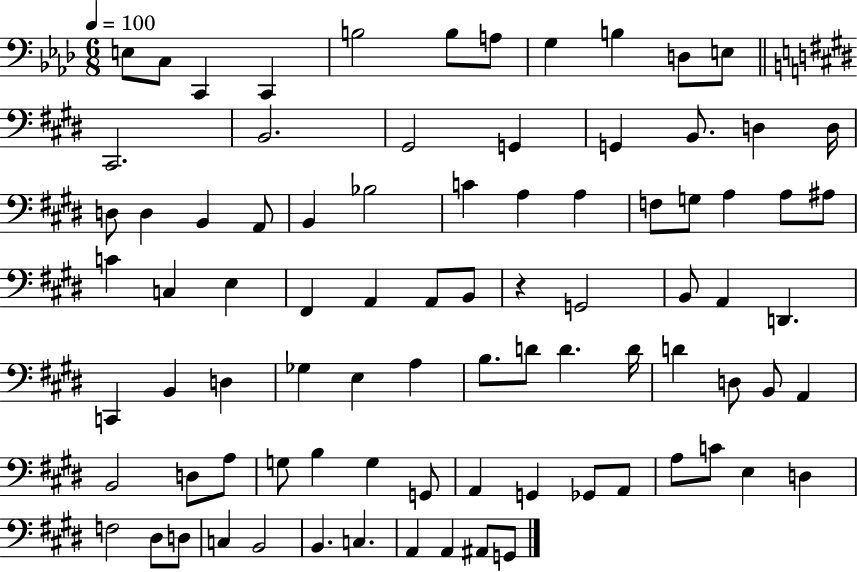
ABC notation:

X:1
T:
M:6/8
L:1/8
Q:1/4=100
K:Ab clef=bass
=E, C, C,,2 C,,2 | =B,4 =B, =A, | G,2 =B,2 =D, =E, ||
K:E clef=bass
C,,6 | B,,6 | G,,4 =G,,2 | =G,,2 B,,3/2 =D,2 =D,/2 |
=D, =D,2 B,,2 A,, | B,,2 _B,4 | =C2 A,2 A,2 | =F, =G, A,2 A, ^A, |
=C2 =C,2 E,2 | F,,2 A,,2 A,, B,, | z2 =G,,4 | B,, A,,2 =D,,3 |
=C,,2 B,,2 =D,2 | _G,2 E,2 A,2 | B,3/2 =D =D3 =D/2 | =D2 =D, B,, A,,2 |
B,,4 =D, A, | =G, B,2 =G,2 =G,, | A,,2 =G,,2 _G,, A,, | A, =C E,2 =D,2 |
=F,4 D, =D, | =C,2 B,,4 | B,,3 =C,3 | A,,2 A,,2 ^A,, =G,, |]